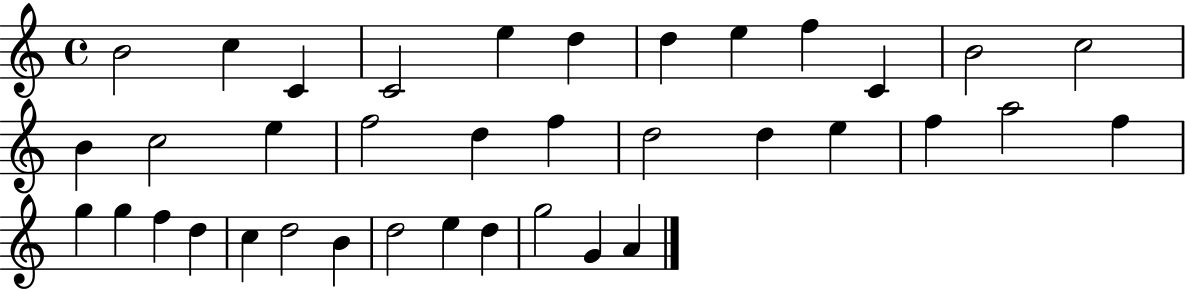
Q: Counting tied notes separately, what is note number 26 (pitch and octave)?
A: G5